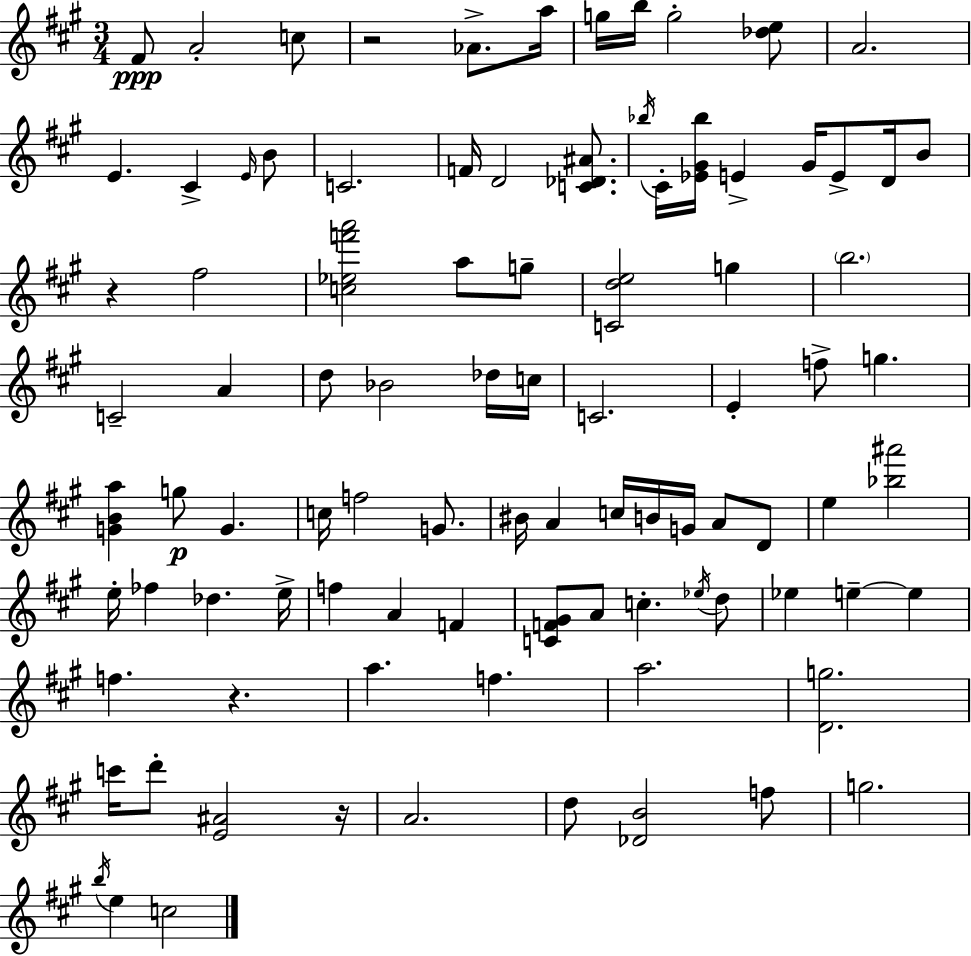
F#4/e A4/h C5/e R/h Ab4/e. A5/s G5/s B5/s G5/h [Db5,E5]/e A4/h. E4/q. C#4/q {E4/s} B4/e C4/h. F4/s D4/h [C4,Db4,A#4]/e. {Bb5/s} C#4/s [Eb4,G#4,Bb5]/s E4/q G#4/s E4/e D4/s B4/e R/q F#5/h [C5,Eb5,F6,A6]/h A5/e G5/e [C4,D5,E5]/h G5/q B5/h. C4/h A4/q D5/e Bb4/h Db5/s C5/s C4/h. E4/q F5/e G5/q. [G4,B4,A5]/q G5/e G4/q. C5/s F5/h G4/e. B#4/s A4/q C5/s B4/s G4/s A4/e D4/e E5/q [Bb5,A#6]/h E5/s Fb5/q Db5/q. E5/s F5/q A4/q F4/q [C4,F4,G#4]/e A4/e C5/q. {Eb5/s} D5/e Eb5/q E5/q E5/q F5/q. R/q. A5/q. F5/q. A5/h. [D4,G5]/h. C6/s D6/e [E4,A#4]/h R/s A4/h. D5/e [Db4,B4]/h F5/e G5/h. {B5/s} E5/q C5/h